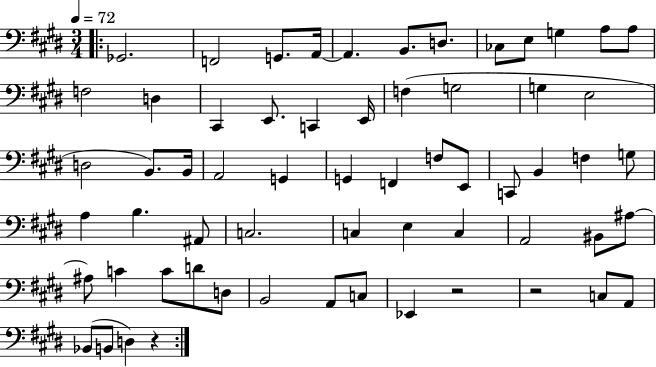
X:1
T:
M:3/4
L:1/8
Q:1/4=72
K:E clef=bass
|: _G,,6 | =F,,4 =G,,3/2 A,,/2- | A,,3 B,,3/2 =D,3/2 | _C, E, =G,2 A, A, |
=F,4 =D,2 | C,,2 E,,3/2 =C,,2 E,,/2 | (=F,2 =G,4 | =G,2 E,4 |
=D,4 B,,3/2) B,,/2 | A,,4 =G,,2 | =G,,2 =F,,2 =F, E,, | =C,, B,,2 =F,2 =G, |
A,2 B,3 ^A,, | =C,6 | =C,2 E,2 =C,2 | A,,4 ^B,, ^A,- |
^A, =C2 =C =D =D, | B,,4 A,, =C, | _E,,2 z4 | z4 =C, A,, |
(_B,, =B,, =D,2) z2 :|